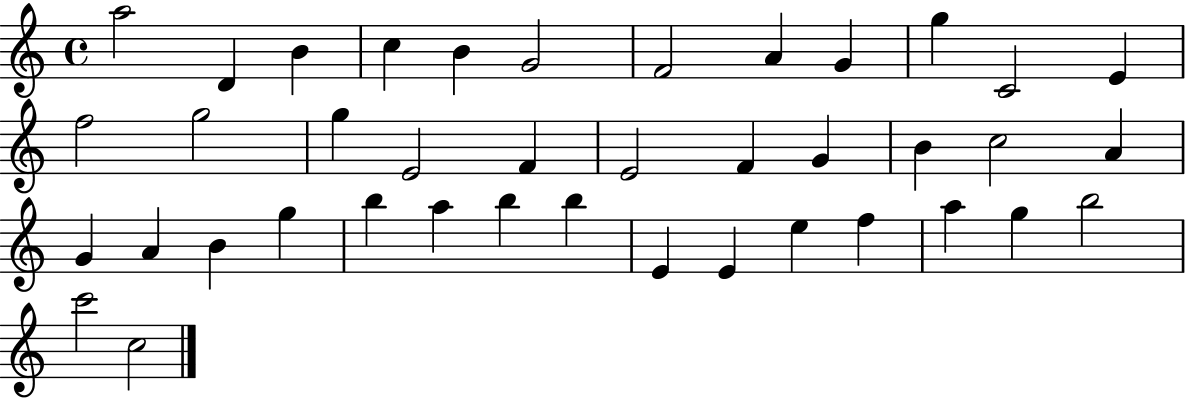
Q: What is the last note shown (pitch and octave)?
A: C5